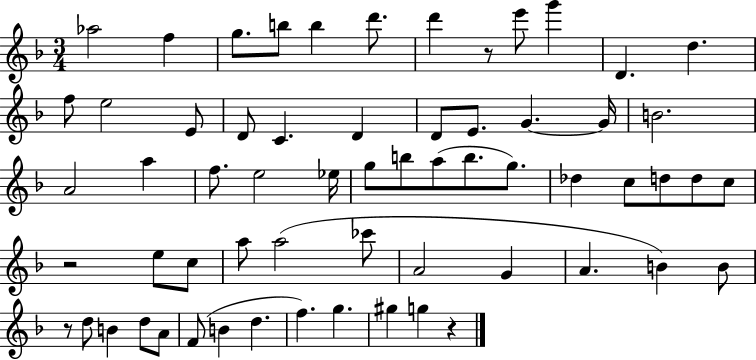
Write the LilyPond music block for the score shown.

{
  \clef treble
  \numericTimeSignature
  \time 3/4
  \key f \major
  aes''2 f''4 | g''8. b''8 b''4 d'''8. | d'''4 r8 e'''8 g'''4 | d'4. d''4. | \break f''8 e''2 e'8 | d'8 c'4. d'4 | d'8 e'8. g'4.~ g'16 | b'2. | \break a'2 a''4 | f''8. e''2 ees''16 | g''8 b''8 a''8( b''8. g''8.) | des''4 c''8 d''8 d''8 c''8 | \break r2 e''8 c''8 | a''8 a''2( ces'''8 | a'2 g'4 | a'4. b'4) b'8 | \break r8 d''8 b'4 d''8 a'8 | f'8( b'4 d''4. | f''4.) g''4. | gis''4 g''4 r4 | \break \bar "|."
}